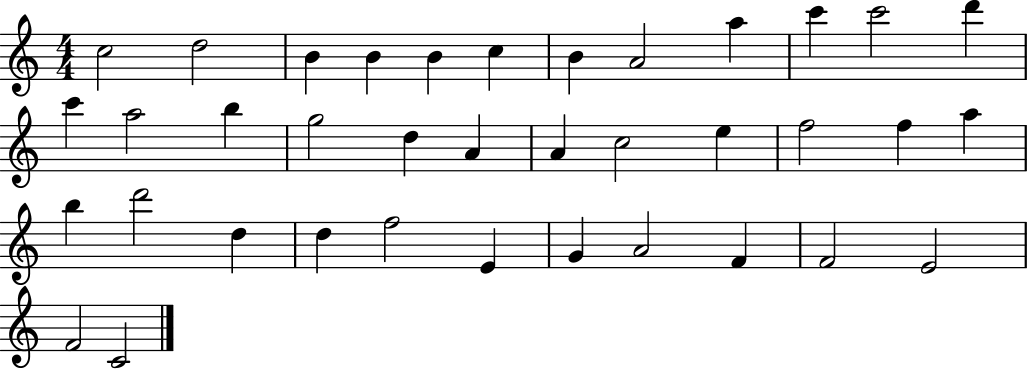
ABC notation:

X:1
T:
M:4/4
L:1/8
K:C
c4 d4 | B2 B2 B2 c2 | B2 A4 a2 | c'2 c'4 d'2 |
c'2 a4 b2 | g4 d2 A2 | A2 c4 e2 | f4 f2 a2 |
b2 d'4 d2 | d2 f4 E2 | G2 A4 F2 | F4 E4 |
F4 C4 |]